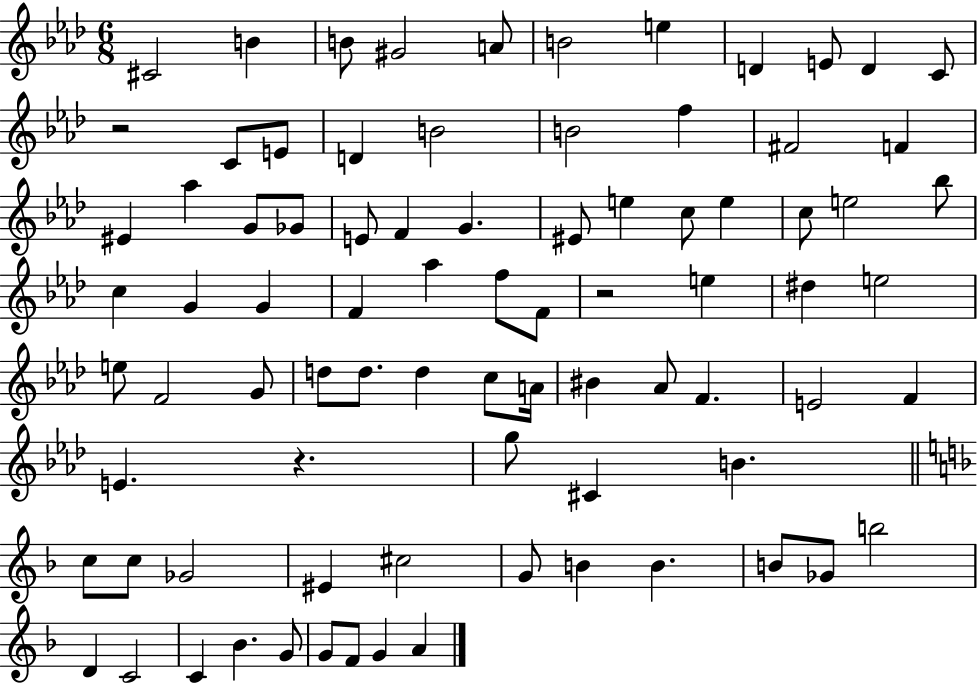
X:1
T:
M:6/8
L:1/8
K:Ab
^C4 =B2 | =B ^G4 =A | =B4 =e2 | =D2 =E =D2 C |
z4 C =E | =D2 =B4 | =B4 f2 | ^F4 =F2 |
^E2 a2 G _G | =E F2 G3 | ^E =e2 c =e2 | c =e4 b |
c2 G2 G2 | F2 a2 f F | z4 =e2 | ^d2 =e4 |
=e F4 G | =d =d3/2 =d2 c =A/2 | ^B2 A F3 | =E4 F2 |
=E3 z3 | g ^C2 =B3 ||
K:Dm
c c _G4 | ^E2 ^c4 | G =B2 =B3 | =B _G =b4 |
D2 C4 | C2 B3 G | G F G2 A2 |]